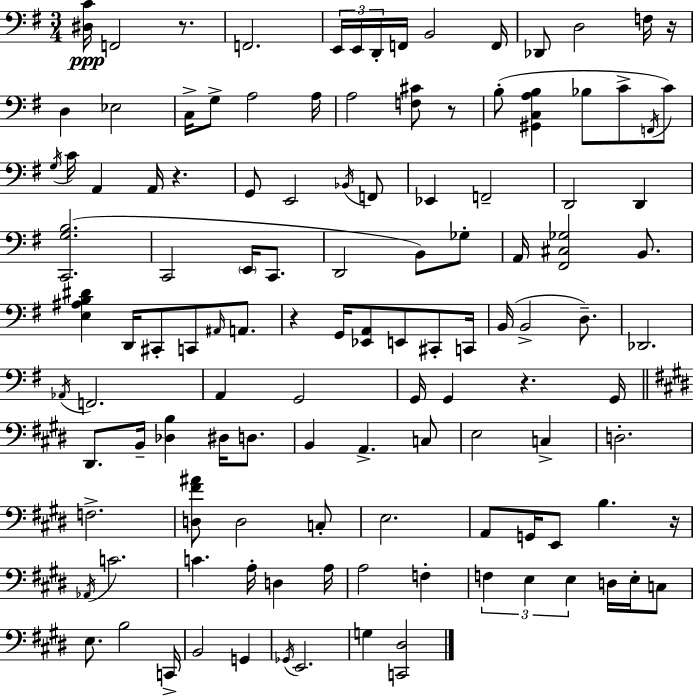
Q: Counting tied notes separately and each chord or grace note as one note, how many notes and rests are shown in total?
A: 120